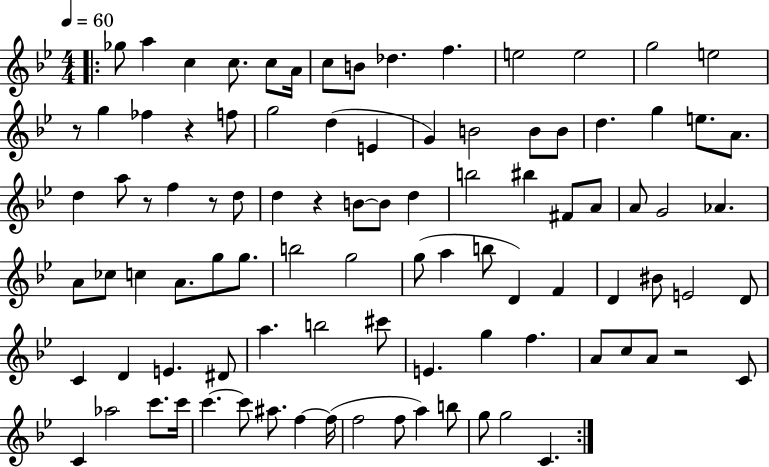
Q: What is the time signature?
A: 4/4